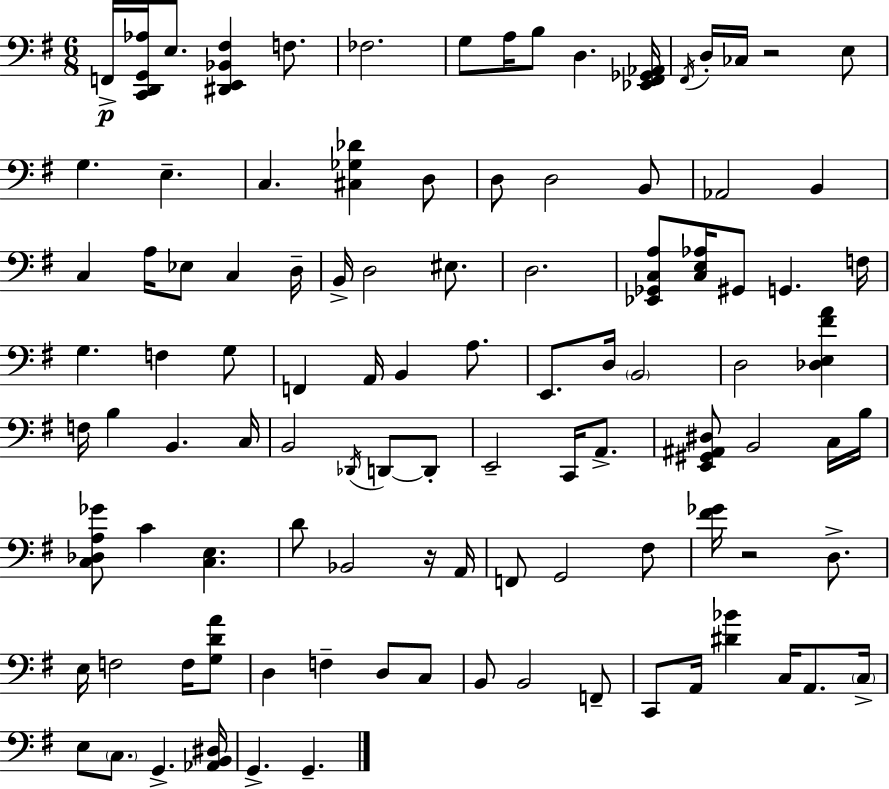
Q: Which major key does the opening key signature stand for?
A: G major